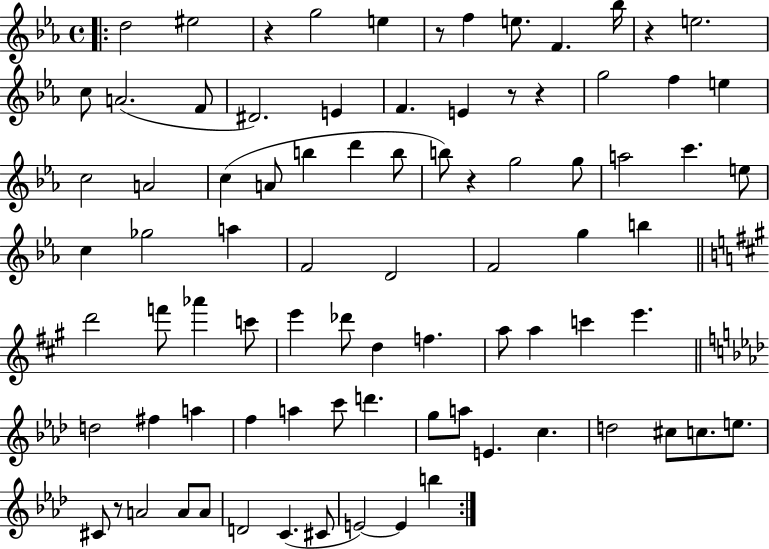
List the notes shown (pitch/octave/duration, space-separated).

D5/h E#5/h R/q G5/h E5/q R/e F5/q E5/e. F4/q. Bb5/s R/q E5/h. C5/e A4/h. F4/e D#4/h. E4/q F4/q. E4/q R/e R/q G5/h F5/q E5/q C5/h A4/h C5/q A4/e B5/q D6/q B5/e B5/e R/q G5/h G5/e A5/h C6/q. E5/e C5/q Gb5/h A5/q F4/h D4/h F4/h G5/q B5/q D6/h F6/e Ab6/q C6/e E6/q Db6/e D5/q F5/q. A5/e A5/q C6/q E6/q. D5/h F#5/q A5/q F5/q A5/q C6/e D6/q. G5/e A5/e E4/q. C5/q. D5/h C#5/e C5/e. E5/e. C#4/e R/e A4/h A4/e A4/e D4/h C4/q. C#4/e E4/h E4/q B5/q